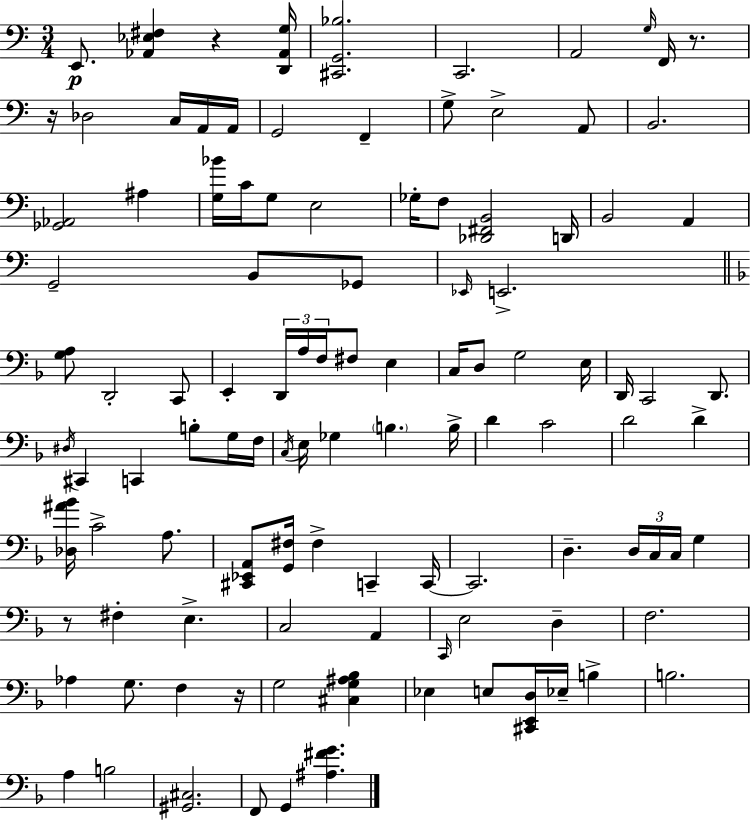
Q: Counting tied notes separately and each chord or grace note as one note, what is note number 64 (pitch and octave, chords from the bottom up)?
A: C4